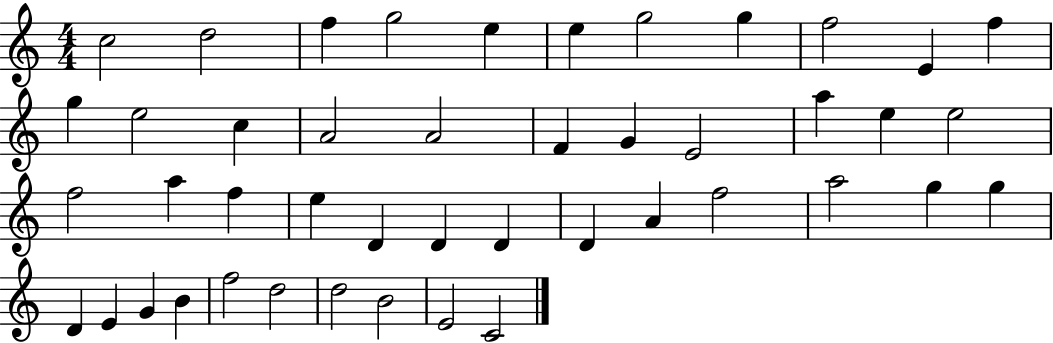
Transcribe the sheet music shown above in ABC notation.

X:1
T:
M:4/4
L:1/8
K:C
c4 d4 | f2 g4 e2 | e2 g4 g2 | f4 E2 f2 |
g2 e4 c2 | A4 A4 | F2 G2 E4 | a2 e2 e4 |
f4 a2 f2 | e2 D2 D2 D2 | D2 A2 f4 | a4 g2 g2 |
D2 E2 G2 B2 | f4 d4 | d4 B4 | E4 C4 |]